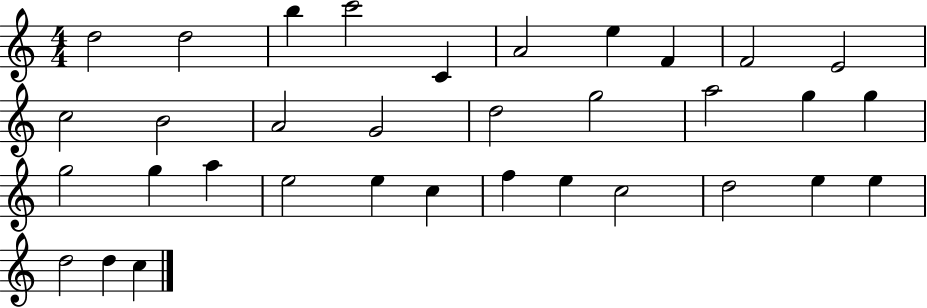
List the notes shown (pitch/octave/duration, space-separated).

D5/h D5/h B5/q C6/h C4/q A4/h E5/q F4/q F4/h E4/h C5/h B4/h A4/h G4/h D5/h G5/h A5/h G5/q G5/q G5/h G5/q A5/q E5/h E5/q C5/q F5/q E5/q C5/h D5/h E5/q E5/q D5/h D5/q C5/q